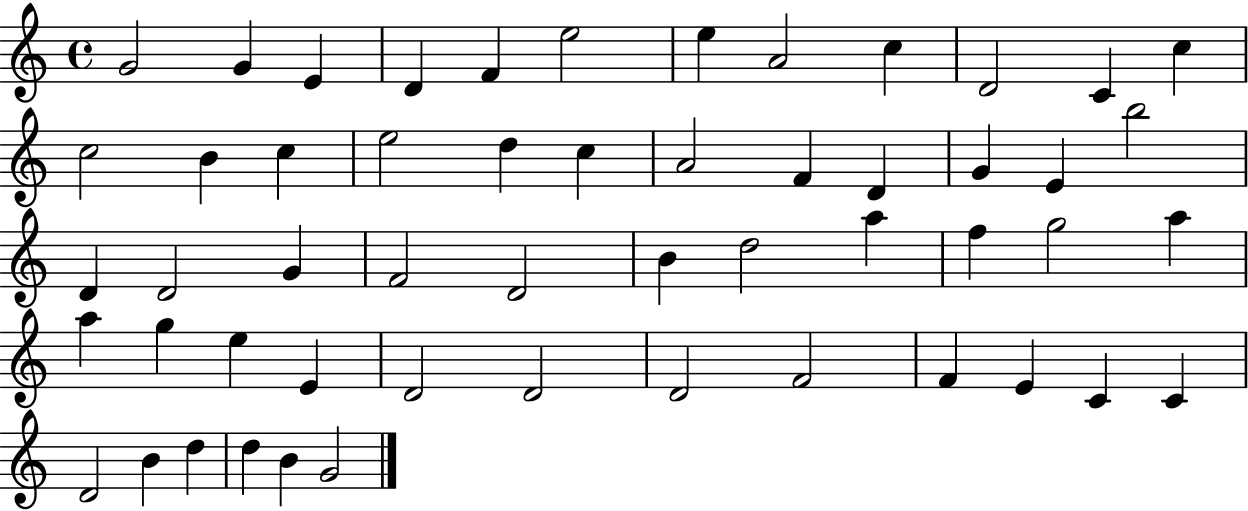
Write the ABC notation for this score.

X:1
T:
M:C
L:1/8
K:C
G4 G2 E2 | D2 F2 e4 | e2 A4 c2 | D4 C2 c2 |
c4 B2 c2 | e4 d2 c2 | A4 F2 D2 | G2 E2 b4 |
D2 D4 G2 | F4 D4 | B2 d4 a2 | f2 g4 a2 |
a2 g2 e2 E2 | D4 D4 | D4 F4 | F2 E2 C2 C2 |
D4 B2 d2 | d2 B2 G4 |]